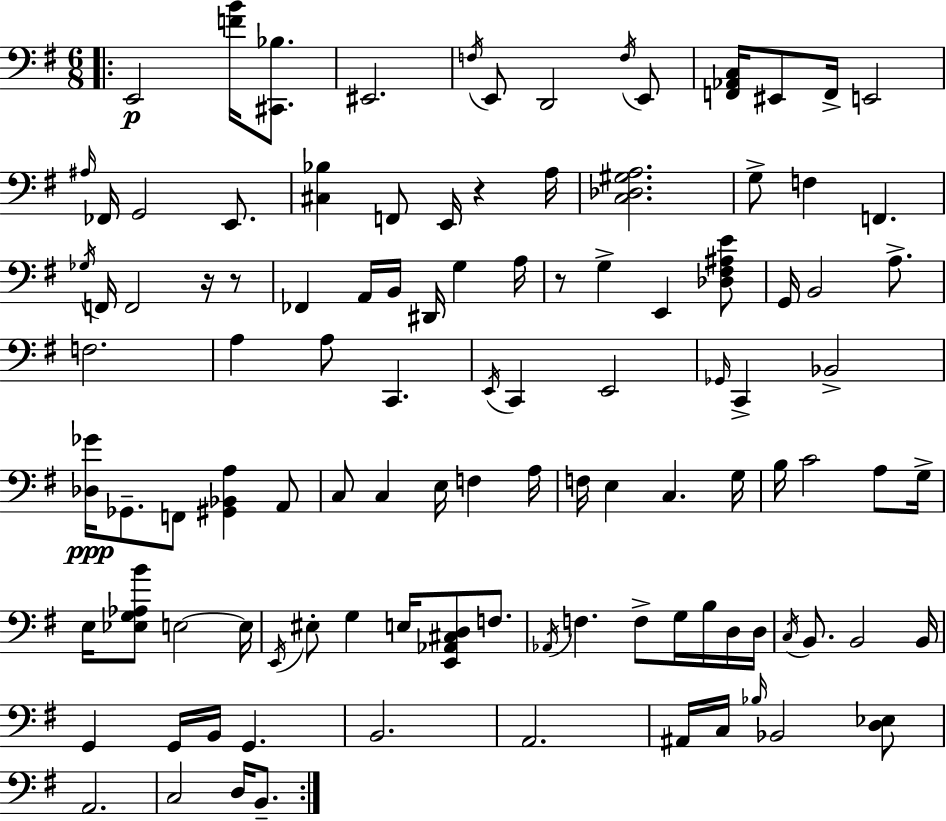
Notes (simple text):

E2/h [F4,B4]/s [C#2,Bb3]/e. E#2/h. {F3/s} E2/e D2/h {F3/s} E2/e [F2,Ab2,C3]/s E#2/e F2/s E2/h {A#3/s} Fb2/s G2/h E2/e. [C#3,Bb3]/q F2/e E2/s R/q A3/s [C3,Db3,G#3,A3]/h. G3/e F3/q F2/q. {Gb3/s} F2/s F2/h R/s R/e Fb2/q A2/s B2/s D#2/s G3/q A3/s R/e G3/q E2/q [Db3,F#3,A#3,E4]/e G2/s B2/h A3/e. F3/h. A3/q A3/e C2/q. {E2/s} C2/q E2/h {Gb2/s} C2/q Bb2/h [Db3,Gb4]/s Gb2/e. F2/e [G#2,Bb2,A3]/q A2/e C3/e C3/q E3/s F3/q A3/s F3/s E3/q C3/q. G3/s B3/s C4/h A3/e G3/s E3/s [Eb3,G3,Ab3,B4]/e E3/h E3/s {E2/s} E#3/e G3/q E3/s [E2,Ab2,C#3,D3]/e F3/e. {Ab2/s} F3/q. F3/e G3/s B3/s D3/s D3/s {C3/s} B2/e. B2/h B2/s G2/q G2/s B2/s G2/q. B2/h. A2/h. A#2/s C3/s {Bb3/s} Bb2/h [D3,Eb3]/e A2/h. C3/h D3/s B2/e.